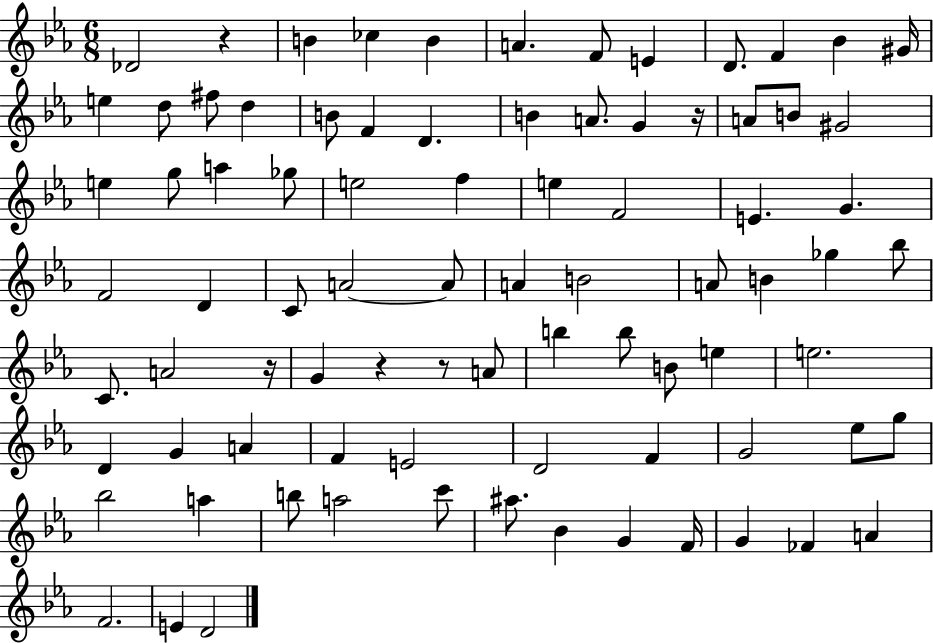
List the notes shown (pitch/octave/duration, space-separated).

Db4/h R/q B4/q Cb5/q B4/q A4/q. F4/e E4/q D4/e. F4/q Bb4/q G#4/s E5/q D5/e F#5/e D5/q B4/e F4/q D4/q. B4/q A4/e. G4/q R/s A4/e B4/e G#4/h E5/q G5/e A5/q Gb5/e E5/h F5/q E5/q F4/h E4/q. G4/q. F4/h D4/q C4/e A4/h A4/e A4/q B4/h A4/e B4/q Gb5/q Bb5/e C4/e. A4/h R/s G4/q R/q R/e A4/e B5/q B5/e B4/e E5/q E5/h. D4/q G4/q A4/q F4/q E4/h D4/h F4/q G4/h Eb5/e G5/e Bb5/h A5/q B5/e A5/h C6/e A#5/e. Bb4/q G4/q F4/s G4/q Fb4/q A4/q F4/h. E4/q D4/h